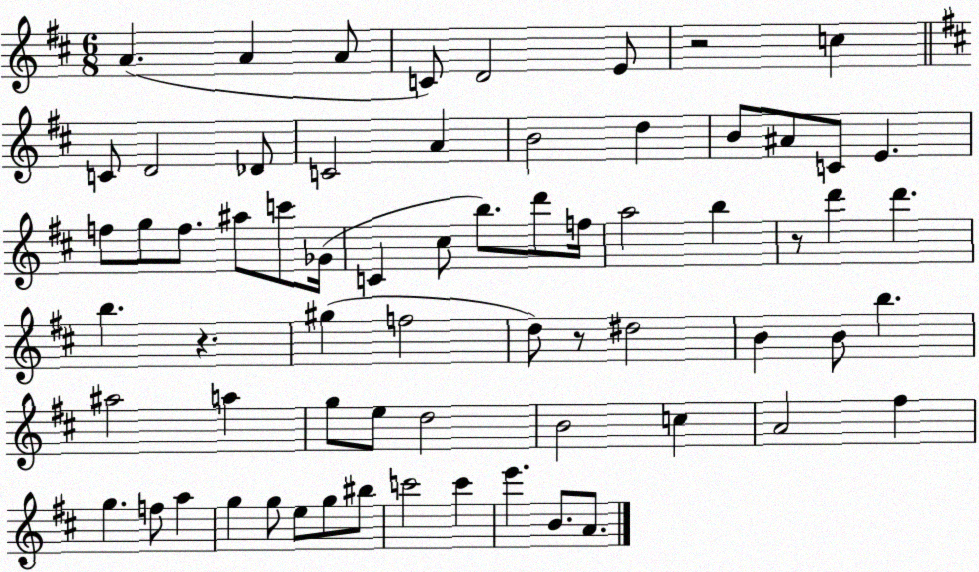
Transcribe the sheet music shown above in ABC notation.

X:1
T:
M:6/8
L:1/8
K:D
(A3 A2 A | =C) D4 E | z4 =c2 ||
K:D
=C D4 _D | =C4 A2 | B4 d2 | B ^A =C E3 |
=f g =f3/2 ^a =c' (_G/2 | =C2 ^c b3/2) d' =f/2 | a4 b2 | z d'2 d'3 |
b3 z3 | (^g2 =f4 | d) z ^d4 | B2 B b3 |
^a4 =a2 | g e d4 | B4 =c2 | A4 f2 |
g3 =f a2 | g2 g e g ^b | =c'4 =c'2 | e'3 B3/2 A3/2 |]